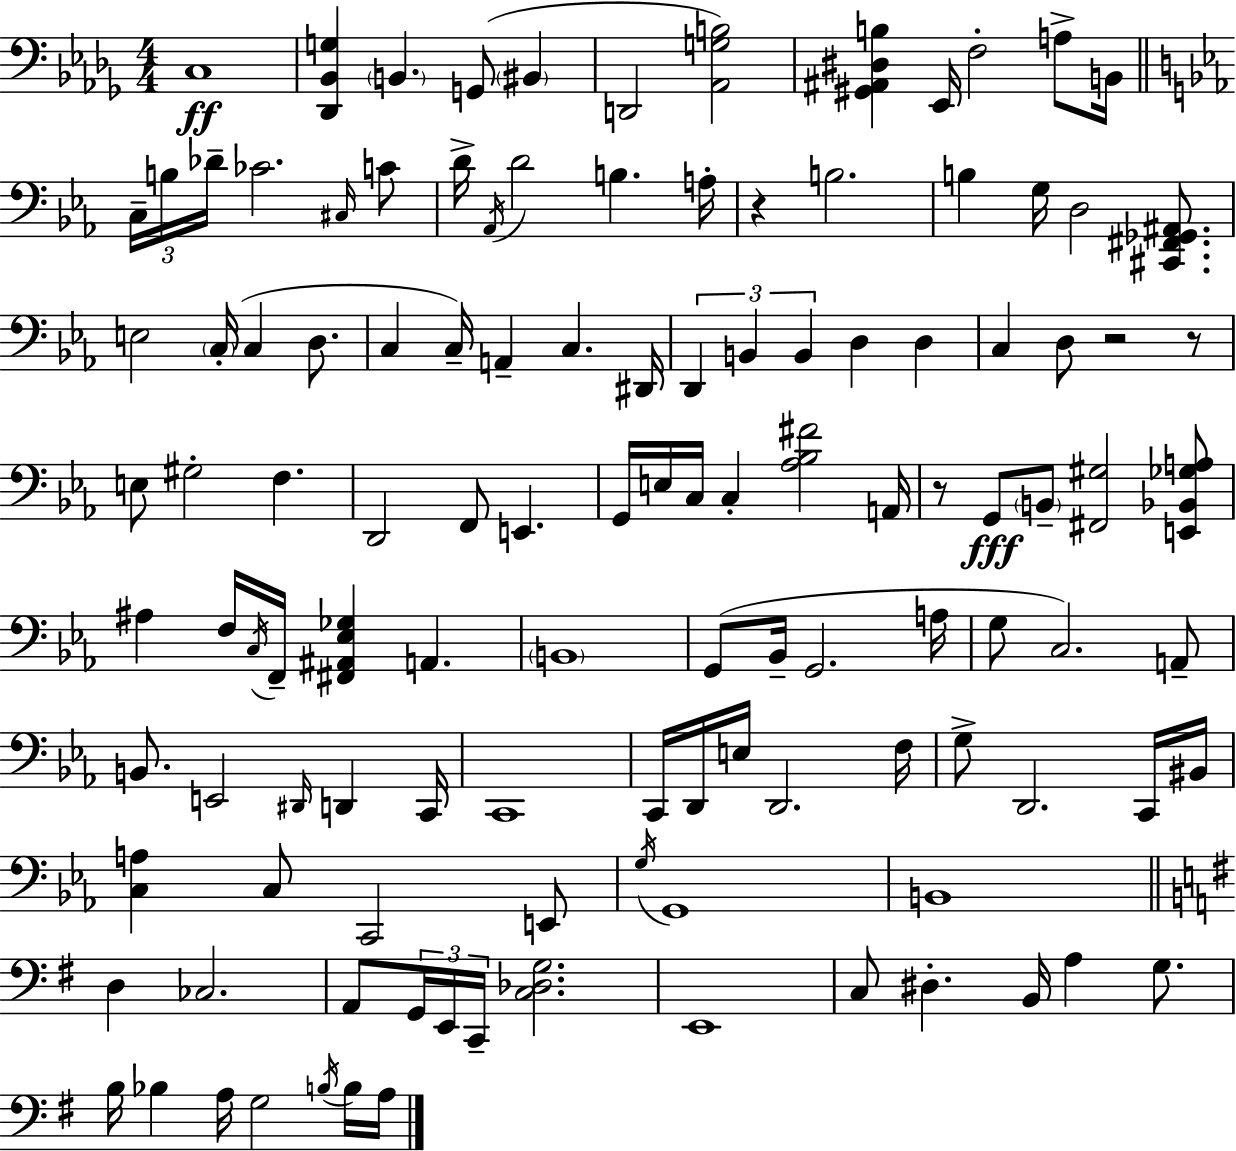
{
  \clef bass
  \numericTimeSignature
  \time 4/4
  \key bes \minor
  c1\ff | <des, bes, g>4 \parenthesize b,4. g,8( \parenthesize bis,4 | d,2 <aes, g b>2) | <gis, ais, dis b>4 ees,16 f2-. a8-> b,16 | \break \bar "||" \break \key ees \major \tuplet 3/2 { c16-- b16 des'16-- } ces'2. \grace { cis16 } c'8 | d'16-> \acciaccatura { aes,16 } d'2 b4. a16-. | r4 b2. | b4 g16 d2 <cis, fis, ges, ais,>8. | \break e2 \parenthesize c16-.( c4 d8. | c4 c16--) a,4-- c4. dis,16 | \tuplet 3/2 { d,4 b,4 b,4 } d4 d4 | c4 d8 r2 r8 | \break e8 gis2-. f4. | d,2 f,8 e,4. | g,16 e16 c16 c4-. <aes bes fis'>2 a,16 | r8 g,8\fff \parenthesize b,8-- <fis, gis>2 <e, bes, ges a>8 | \break ais4 f16 \acciaccatura { c16 } f,16-- <fis, ais, ees ges>4 a,4. | \parenthesize b,1 | g,8( bes,16-- g,2. a16 | g8 c2.) a,8-- | \break b,8. e,2 \grace { dis,16 } d,4 c,16 | c,1 | c,16 d,16 e16 d,2. f16 | g8-> d,2. c,16 bis,16 | \break <c a>4 c8 c,2 e,8 | \acciaccatura { g16 } g,1 | b,1 | \bar "||" \break \key e \minor d4 ces2. | a,8 \tuplet 3/2 { g,16 e,16 c,16-- } <c des g>2. | e,1 | c8 dis4.-. b,16 a4 g8. | \break b16 bes4 a16 g2 \acciaccatura { b16 } b16 a16 | \bar "|."
}